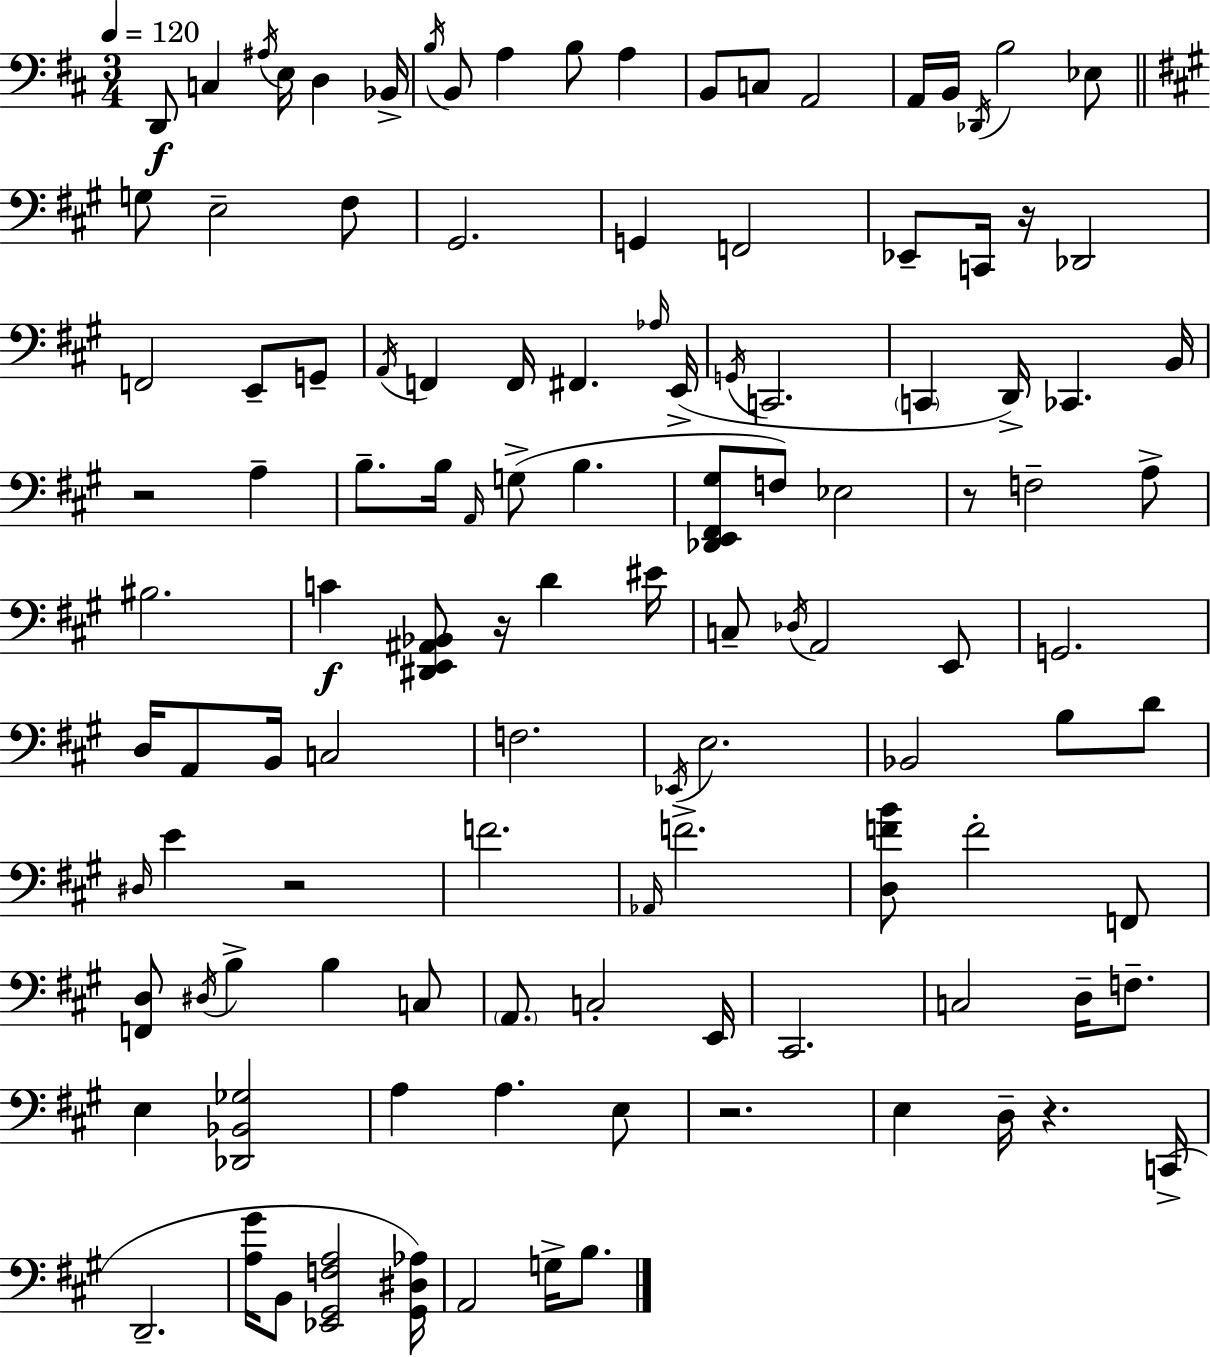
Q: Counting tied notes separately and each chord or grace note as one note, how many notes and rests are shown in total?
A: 117